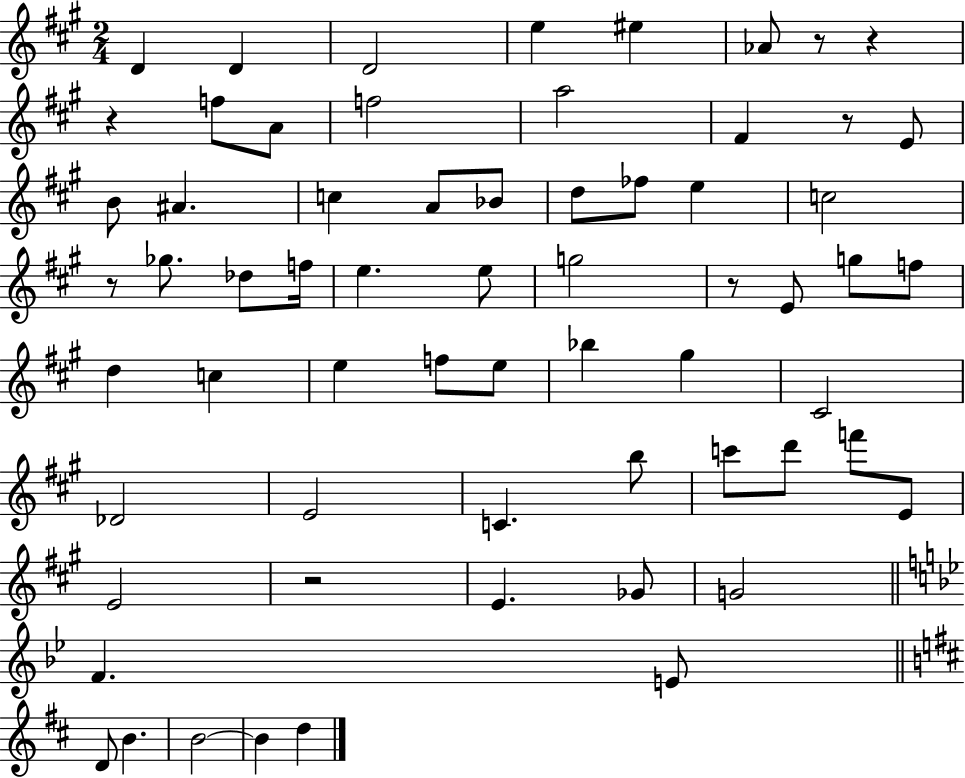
D4/q D4/q D4/h E5/q E#5/q Ab4/e R/e R/q R/q F5/e A4/e F5/h A5/h F#4/q R/e E4/e B4/e A#4/q. C5/q A4/e Bb4/e D5/e Fb5/e E5/q C5/h R/e Gb5/e. Db5/e F5/s E5/q. E5/e G5/h R/e E4/e G5/e F5/e D5/q C5/q E5/q F5/e E5/e Bb5/q G#5/q C#4/h Db4/h E4/h C4/q. B5/e C6/e D6/e F6/e E4/e E4/h R/h E4/q. Gb4/e G4/h F4/q. E4/e D4/e B4/q. B4/h B4/q D5/q